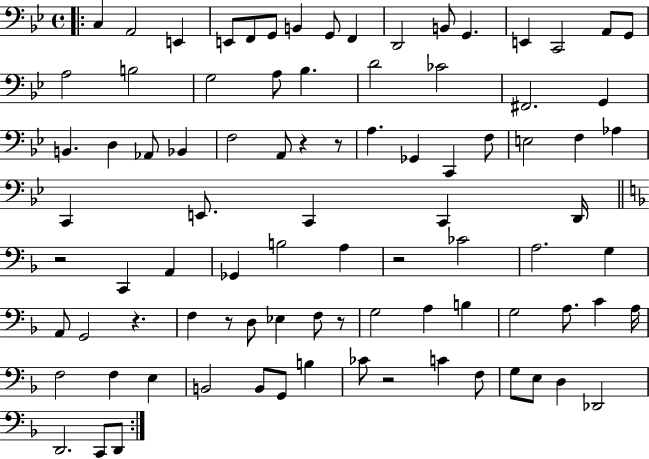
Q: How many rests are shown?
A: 8